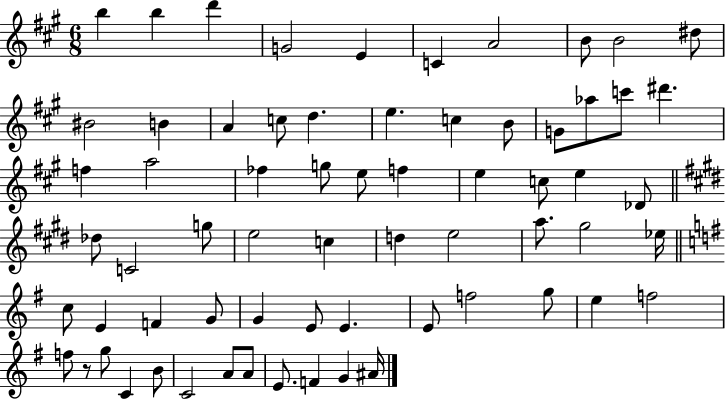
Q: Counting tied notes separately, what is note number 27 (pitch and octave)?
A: E5